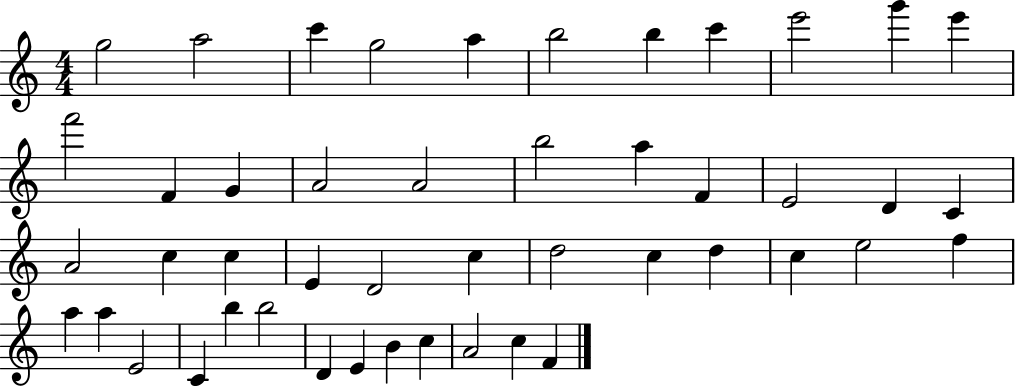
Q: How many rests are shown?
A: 0